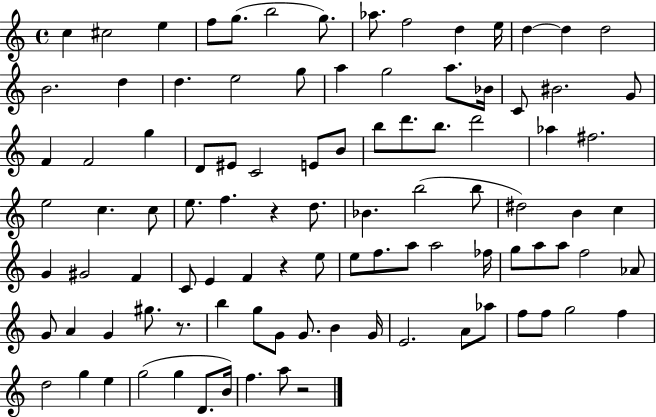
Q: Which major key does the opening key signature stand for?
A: C major